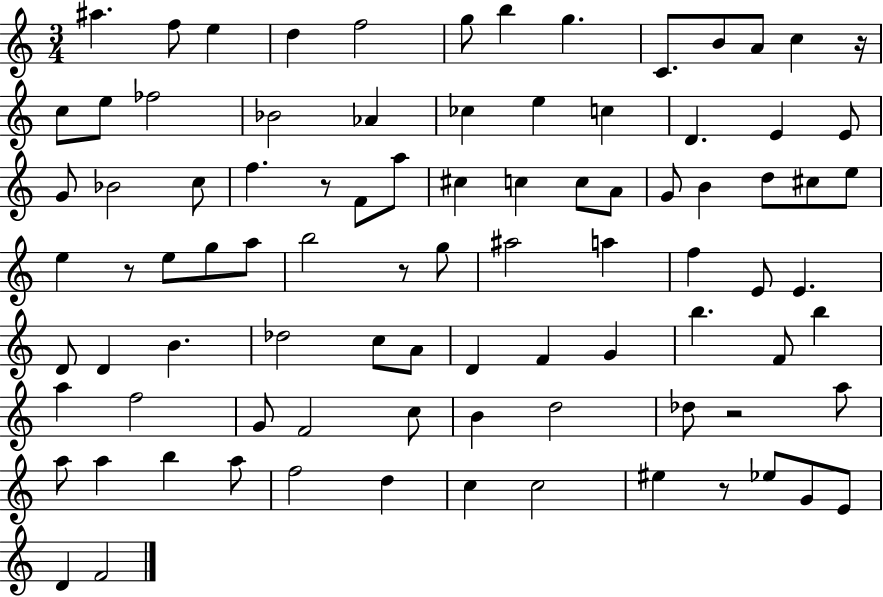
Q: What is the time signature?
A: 3/4